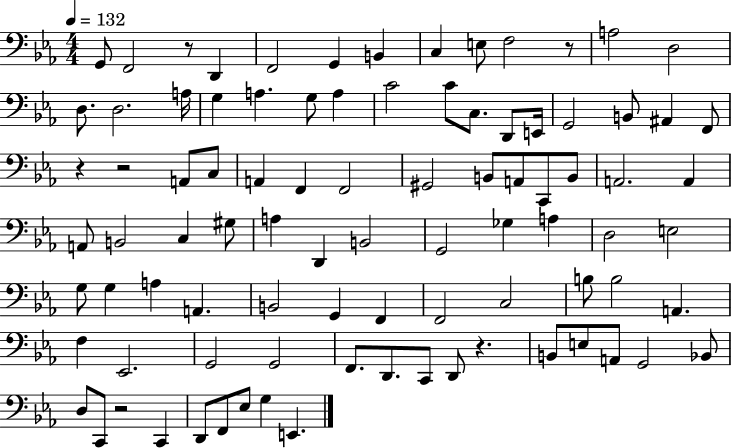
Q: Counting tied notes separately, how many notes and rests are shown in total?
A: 90